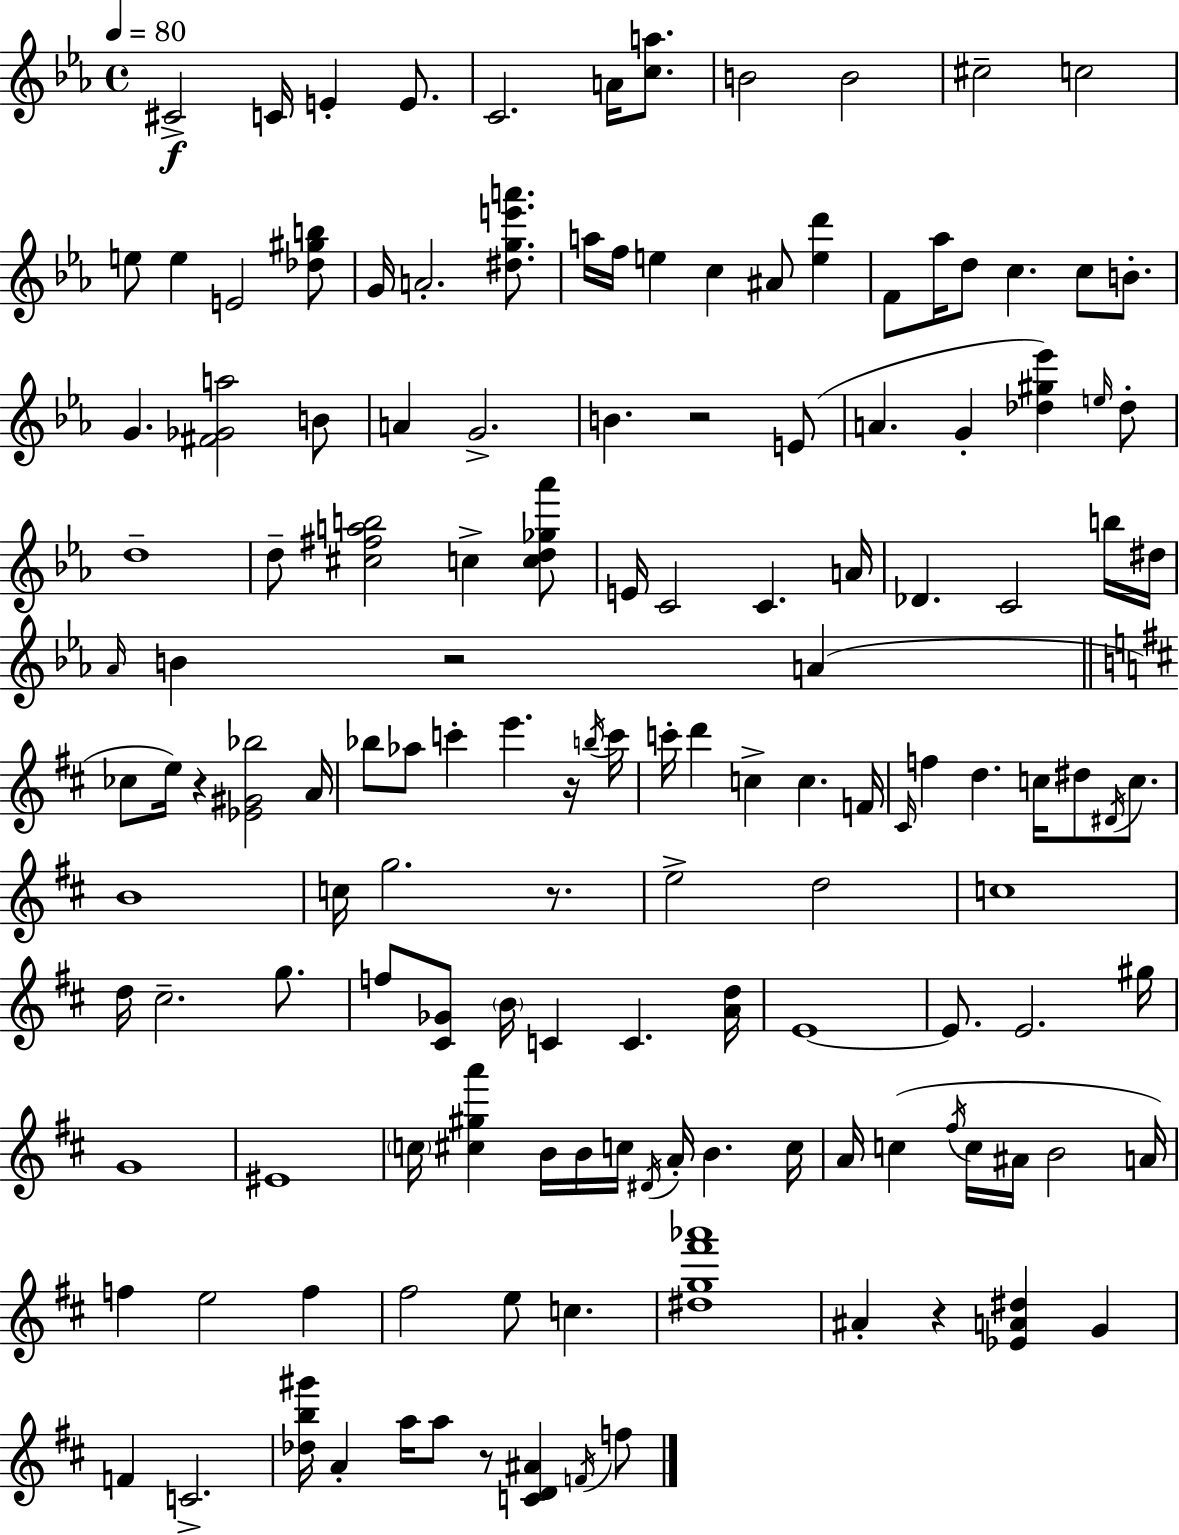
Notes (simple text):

C#4/h C4/s E4/q E4/e. C4/h. A4/s [C5,A5]/e. B4/h B4/h C#5/h C5/h E5/e E5/q E4/h [Db5,G#5,B5]/e G4/s A4/h. [D#5,G5,E6,A6]/e. A5/s F5/s E5/q C5/q A#4/e [E5,D6]/q F4/e Ab5/s D5/e C5/q. C5/e B4/e. G4/q. [F#4,Gb4,A5]/h B4/e A4/q G4/h. B4/q. R/h E4/e A4/q. G4/q [Db5,G#5,Eb6]/q {E5/s} Db5/e D5/w D5/e [C#5,F#5,A5,B5]/h C5/q [C5,D5,Gb5,Ab6]/e E4/s C4/h C4/q. A4/s Db4/q. C4/h B5/s D#5/s {Ab4/s} B4/q R/h A4/q Cb5/e E5/s R/q [Eb4,G#4,Bb5]/h A4/s Bb5/e Ab5/e C6/q E6/q. R/s {B5/s} C6/s C6/s D6/q C5/q C5/q. F4/s {C#4/s} F5/q D5/q. C5/s D#5/e {D#4/s} C5/e. B4/w C5/s G5/h. R/e. E5/h D5/h C5/w D5/s C#5/h. G5/e. F5/e [C#4,Gb4]/e B4/s C4/q C4/q. [A4,D5]/s E4/w E4/e. E4/h. G#5/s G4/w E#4/w C5/s [C#5,G#5,A6]/q B4/s B4/s C5/s {D#4/s} A4/s B4/q. C5/s A4/s C5/q {F#5/s} C5/s A#4/s B4/h A4/s F5/q E5/h F5/q F#5/h E5/e C5/q. [D#5,G5,F#6,Ab6]/w A#4/q R/q [Eb4,A4,D#5]/q G4/q F4/q C4/h. [Db5,B5,G#6]/s A4/q A5/s A5/e R/e [C4,D4,A#4]/q {F4/s} F5/e